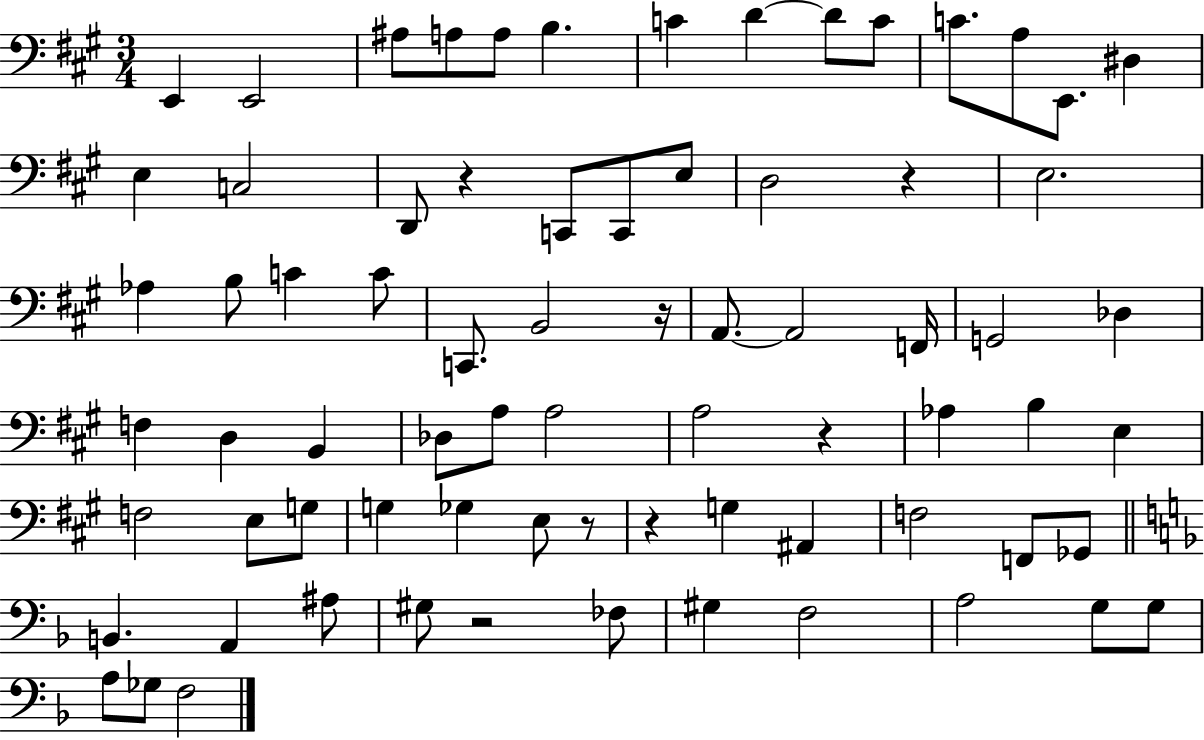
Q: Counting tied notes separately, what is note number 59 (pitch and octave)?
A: Fb3